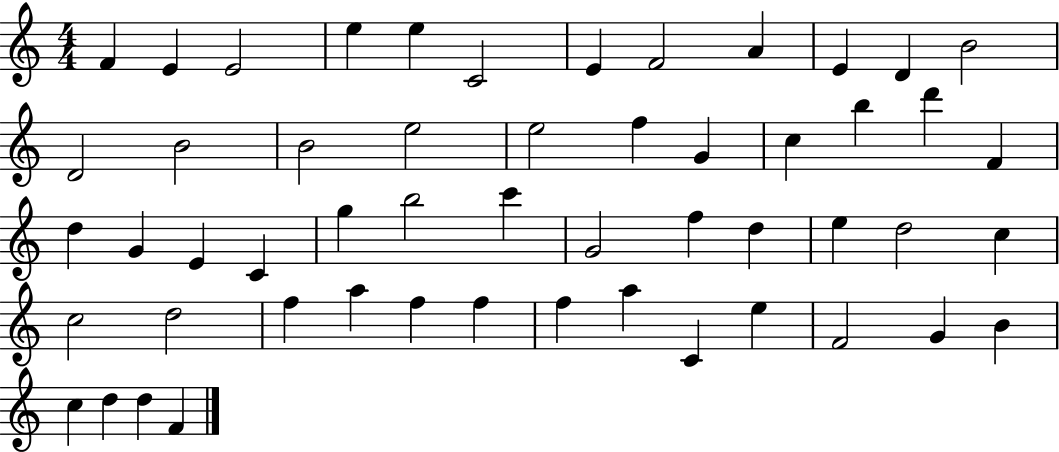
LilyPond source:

{
  \clef treble
  \numericTimeSignature
  \time 4/4
  \key c \major
  f'4 e'4 e'2 | e''4 e''4 c'2 | e'4 f'2 a'4 | e'4 d'4 b'2 | \break d'2 b'2 | b'2 e''2 | e''2 f''4 g'4 | c''4 b''4 d'''4 f'4 | \break d''4 g'4 e'4 c'4 | g''4 b''2 c'''4 | g'2 f''4 d''4 | e''4 d''2 c''4 | \break c''2 d''2 | f''4 a''4 f''4 f''4 | f''4 a''4 c'4 e''4 | f'2 g'4 b'4 | \break c''4 d''4 d''4 f'4 | \bar "|."
}